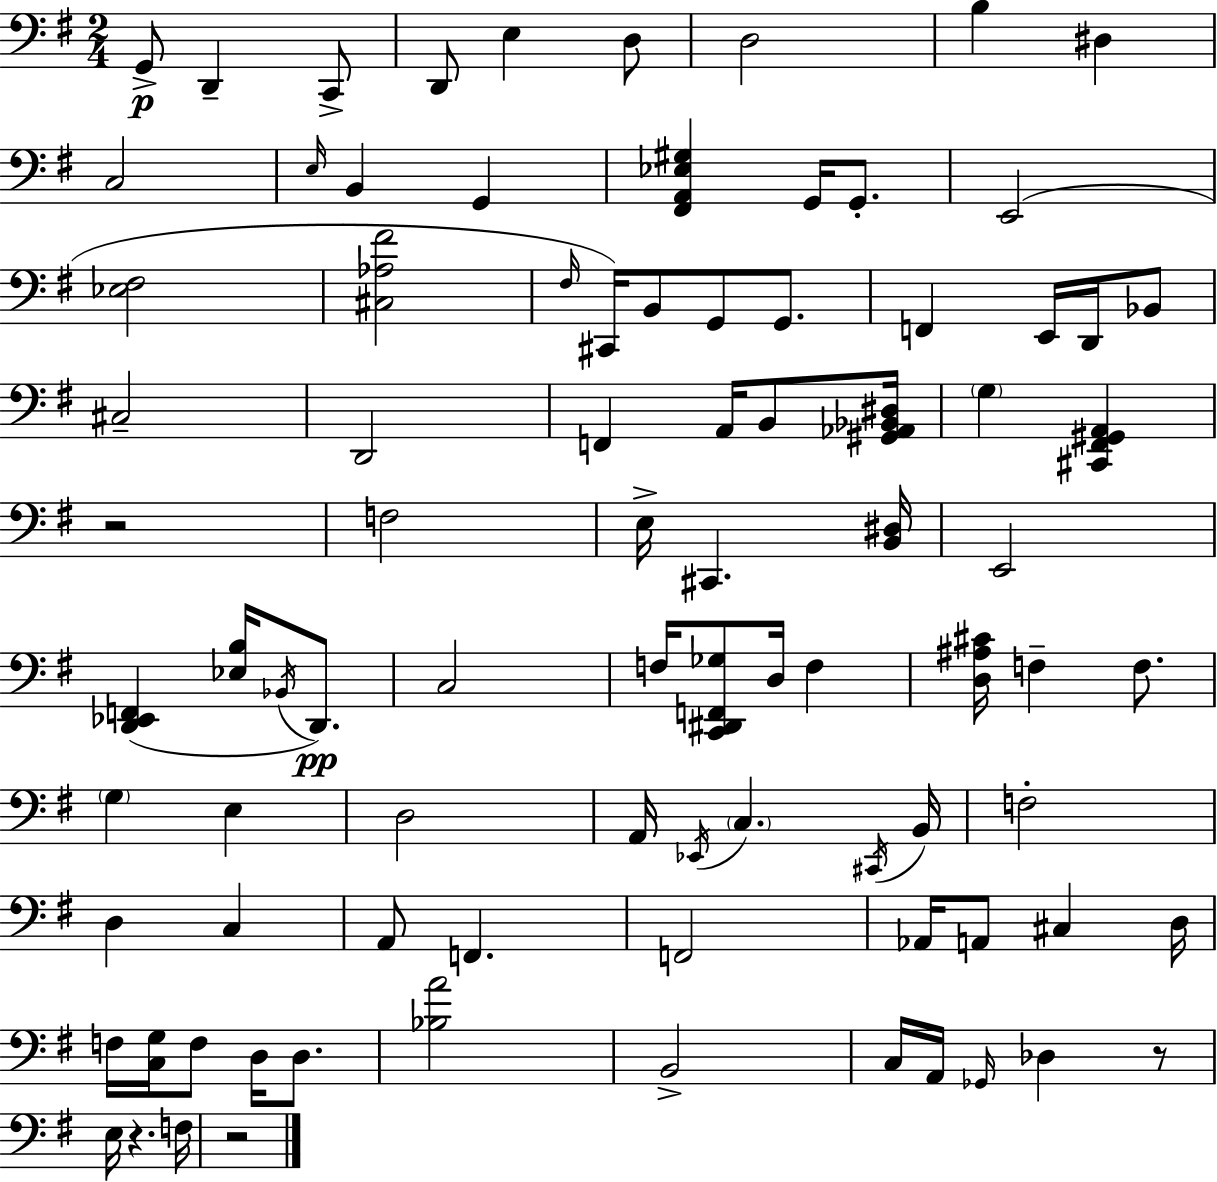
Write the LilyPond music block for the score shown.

{
  \clef bass
  \numericTimeSignature
  \time 2/4
  \key g \major
  g,8->\p d,4-- c,8-> | d,8 e4 d8 | d2 | b4 dis4 | \break c2 | \grace { e16 } b,4 g,4 | <fis, a, ees gis>4 g,16 g,8.-. | e,2( | \break <ees fis>2 | <cis aes fis'>2 | \grace { fis16 } cis,16) b,8 g,8 g,8. | f,4 e,16 d,16 bes,8 | \break cis2-- | d,2 | f,4 a,16 b,8 <gis, aes, bes, dis>16 | \parenthesize g4 <cis, fis, gis, a,>4 | \break r2 | f2 | e16-> cis,4. <b, dis>16 | e,2 | \break <d, ees, f,>4( <ees b>16 \acciaccatura { bes,16 }\pp d,8.) | c2 | f16 <c, dis, f, ges>8 d16 f4 | <d ais cis'>16 f4-- f8. | \break \parenthesize g4 e4 | d2 | a,16 \acciaccatura { ees,16 } \parenthesize c4. \acciaccatura { cis,16 } b,16 | f2-. | \break d4 c4 | a,8 f,4. | f,2 | aes,16 a,8 cis4 d16 | \break f16 <c g>16 f8 d16 d8. | <bes a'>2 | b,2-> | c16 a,16 \grace { ges,16 } des4 r8 | \break e16 r4. f16 | r2 | \bar "|."
}